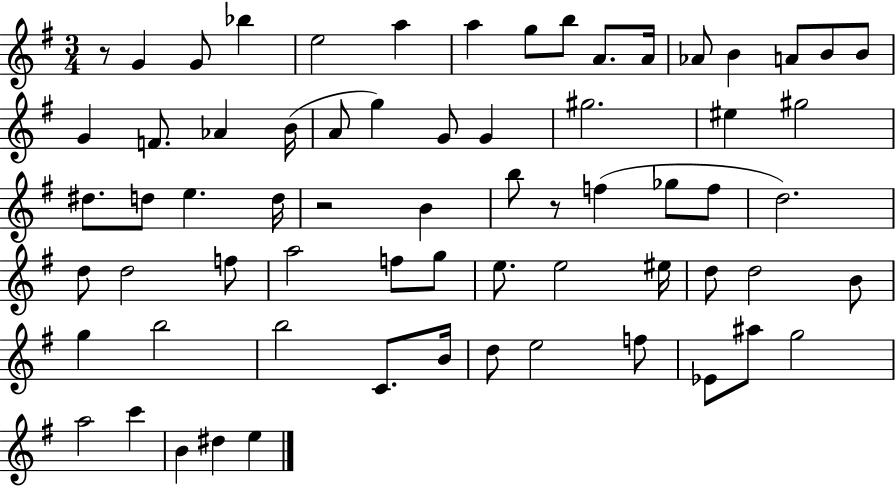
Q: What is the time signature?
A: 3/4